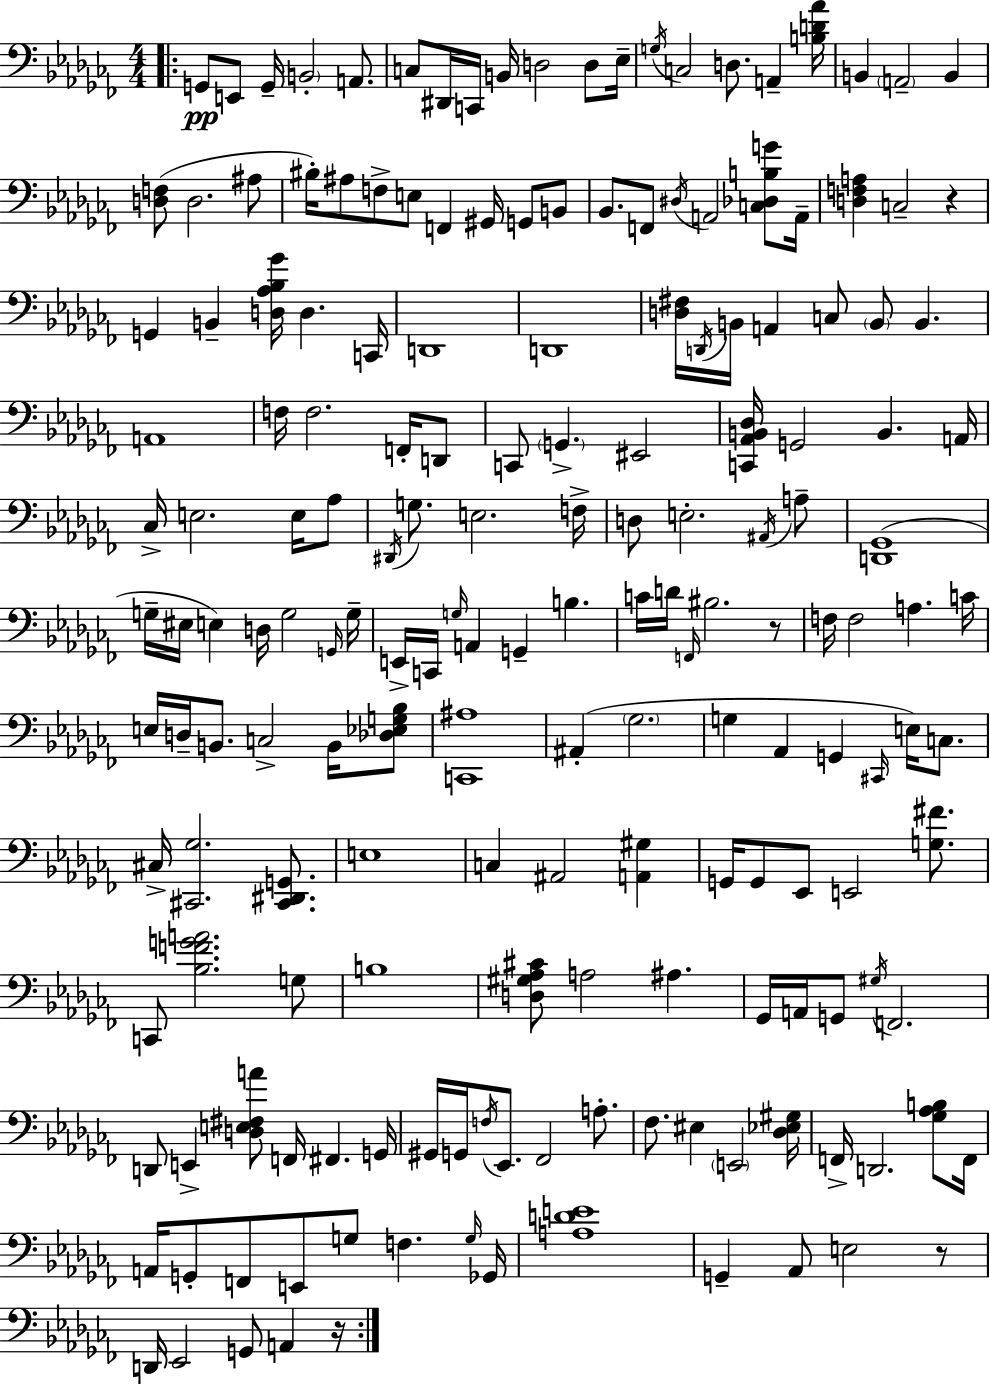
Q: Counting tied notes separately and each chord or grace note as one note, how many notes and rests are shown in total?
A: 178